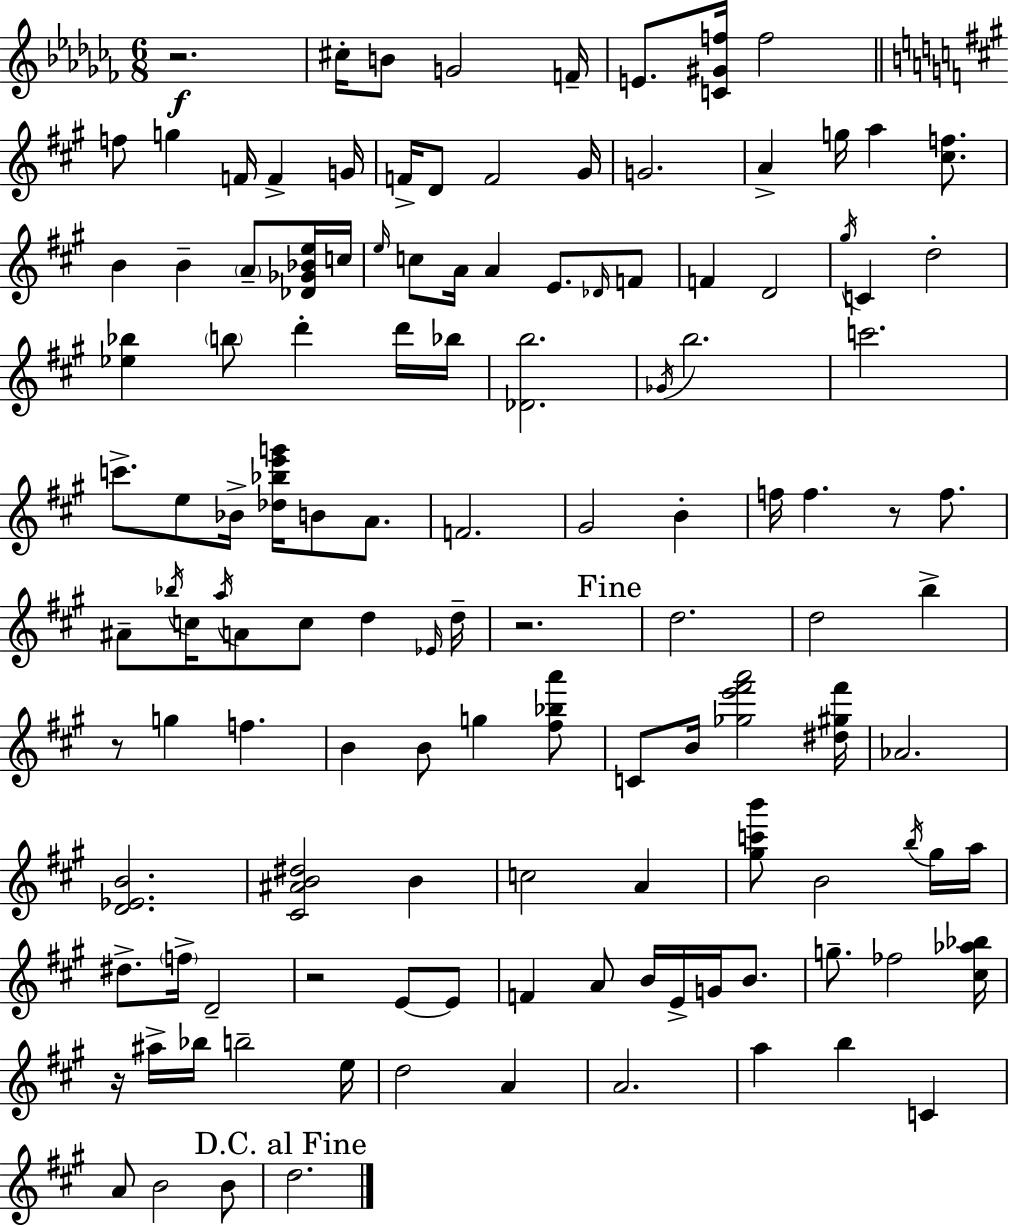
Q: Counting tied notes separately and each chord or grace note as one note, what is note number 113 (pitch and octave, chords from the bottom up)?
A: A4